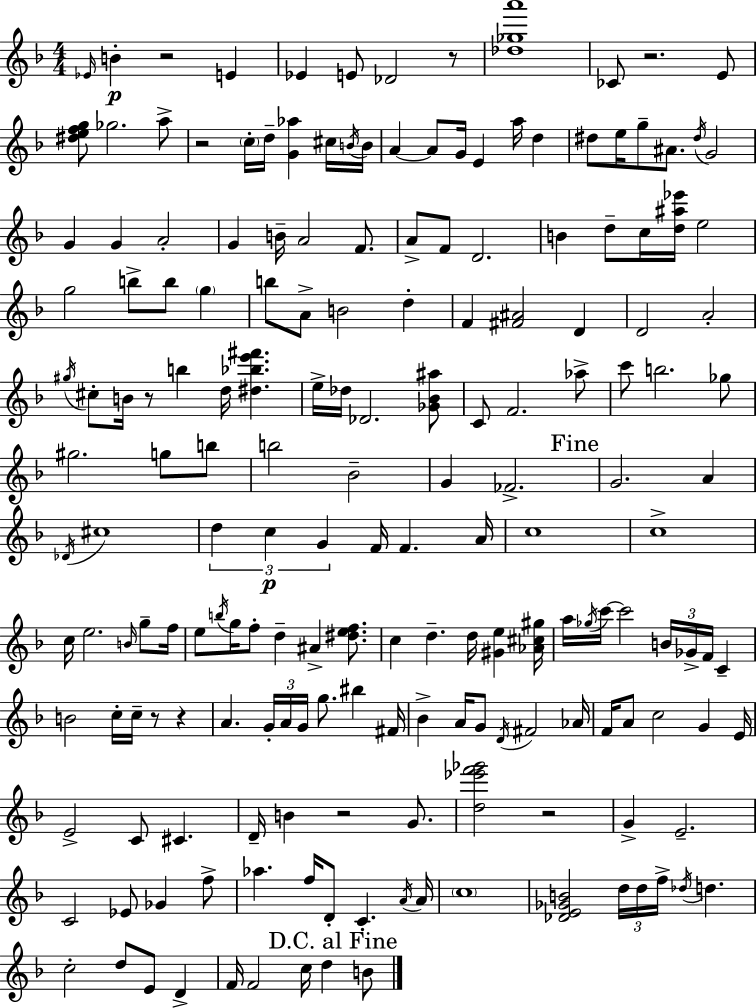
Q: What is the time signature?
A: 4/4